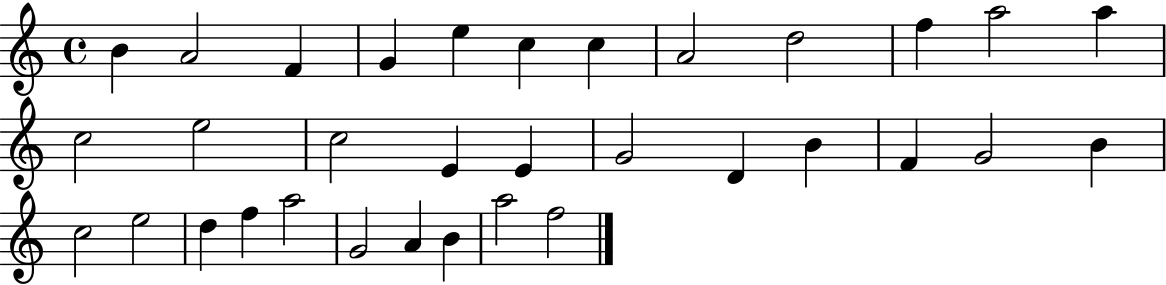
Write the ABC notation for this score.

X:1
T:
M:C
L:1/8
K:C
B2 A4 F2 | G2 e2 c2 c2 | A4 d4 | f2 a4 a2 |
c4 e4 | c4 E2 E2 | G4 D2 B2 | F2 G4 B2 |
c4 e4 | d2 f2 a4 | G4 A2 B2 | a4 f4 |]